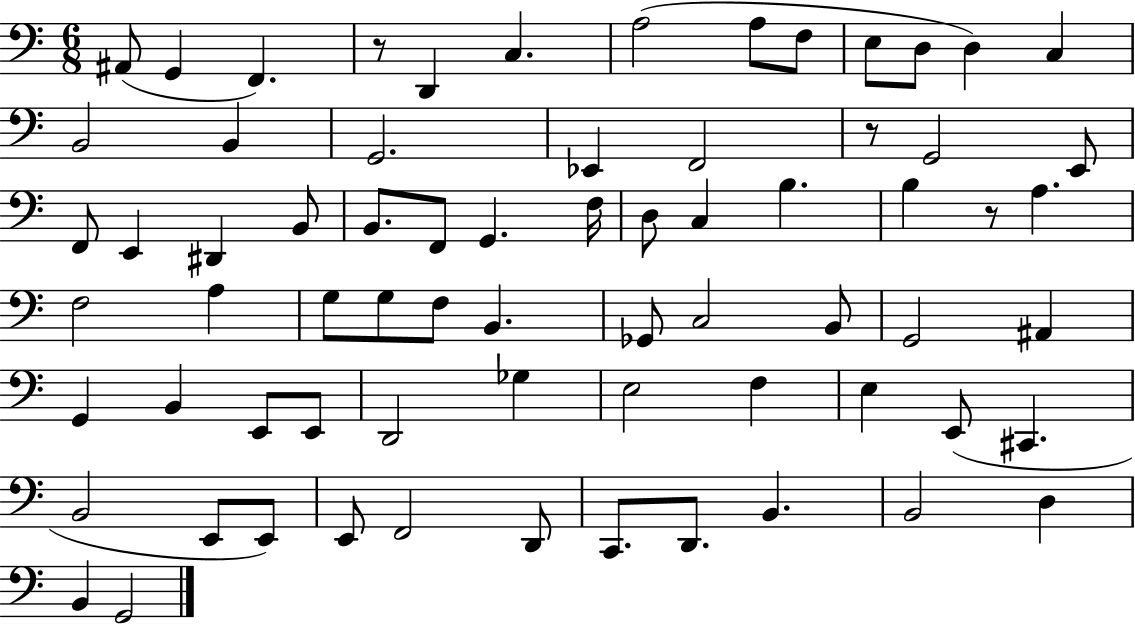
{
  \clef bass
  \numericTimeSignature
  \time 6/8
  \key c \major
  ais,8( g,4 f,4.) | r8 d,4 c4. | a2( a8 f8 | e8 d8 d4) c4 | \break b,2 b,4 | g,2. | ees,4 f,2 | r8 g,2 e,8 | \break f,8 e,4 dis,4 b,8 | b,8. f,8 g,4. f16 | d8 c4 b4. | b4 r8 a4. | \break f2 a4 | g8 g8 f8 b,4. | ges,8 c2 b,8 | g,2 ais,4 | \break g,4 b,4 e,8 e,8 | d,2 ges4 | e2 f4 | e4 e,8( cis,4. | \break b,2 e,8 e,8) | e,8 f,2 d,8 | c,8. d,8. b,4. | b,2 d4 | \break b,4 g,2 | \bar "|."
}